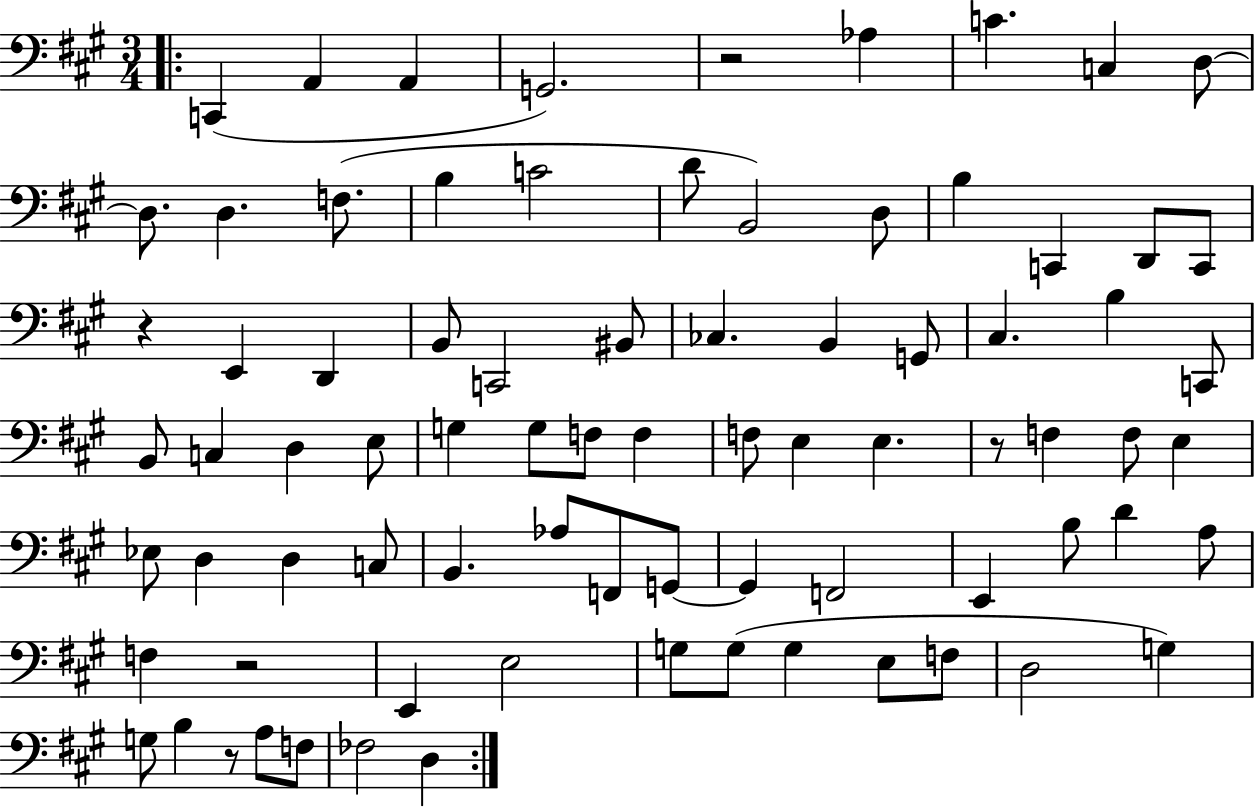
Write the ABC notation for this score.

X:1
T:
M:3/4
L:1/8
K:A clef=bass
|: (=C,,2 A,,2 A,,2 | =G,,6) | z4 _A,2 | =C3 =C,2 D,- |
D,3/2 D,3 (=F,3/2 | B,2 =C4 | D B,,4) D, | B,2 =C,,2 D,, =C,, |
z2 E,,2 D,,2 | B,, =C,,4 ^B,, | _C,3 B,,2 =G,, | C,3 B,2 =C,, |
B,, =C,2 D,2 E, | =G,2 =G, =F, =F,2 | =F, E,2 E,3 | z =F,2 =F, E,2 |
_E, D,2 D,2 =C, | B,,3 _A, =F,, =G,,- | =G,,2 =F,,4 | E,,2 B, D2 A, |
=F,2 z4 | E,,2 E,4 | =G, (=G, =G,2 E, =F, | D,4 =G,2) |
=G, B,2 z A, =F, | _F,4 D,2 :|